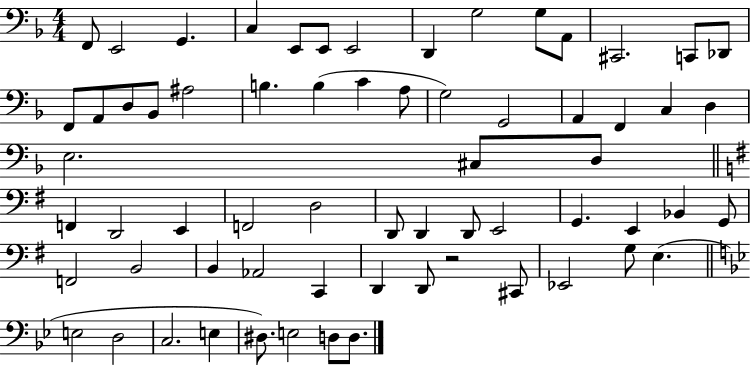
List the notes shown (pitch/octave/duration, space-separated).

F2/e E2/h G2/q. C3/q E2/e E2/e E2/h D2/q G3/h G3/e A2/e C#2/h. C2/e Db2/e F2/e A2/e D3/e Bb2/e A#3/h B3/q. B3/q C4/q A3/e G3/h G2/h A2/q F2/q C3/q D3/q E3/h. C#3/e D3/e F2/q D2/h E2/q F2/h D3/h D2/e D2/q D2/e E2/h G2/q. E2/q Bb2/q G2/e F2/h B2/h B2/q Ab2/h C2/q D2/q D2/e R/h C#2/e Eb2/h G3/e E3/q. E3/h D3/h C3/h. E3/q D#3/e. E3/h D3/e D3/e.